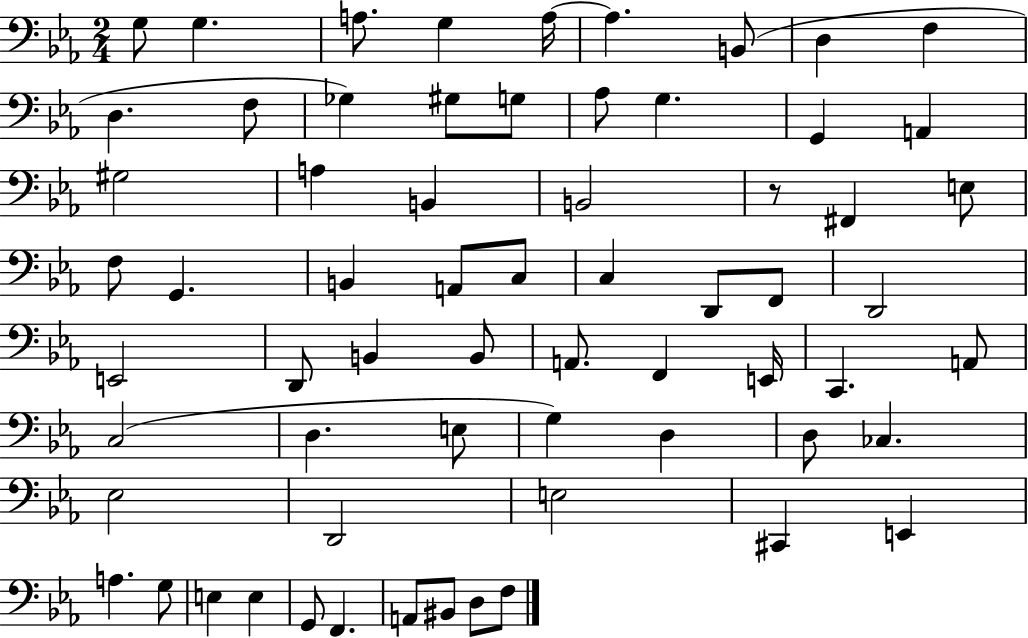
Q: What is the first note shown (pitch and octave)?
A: G3